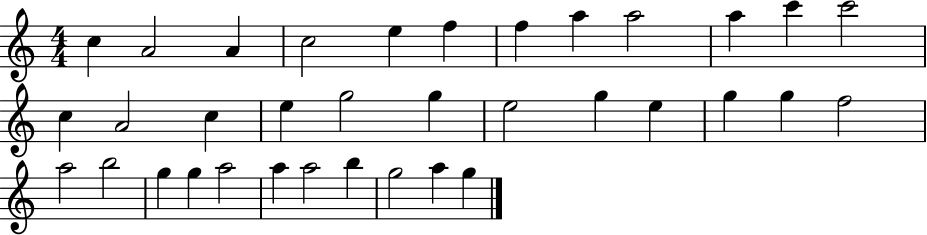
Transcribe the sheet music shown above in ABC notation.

X:1
T:
M:4/4
L:1/8
K:C
c2 A4 A2 | c4 e2 f2 | f2 a2 a4 | a2 c'2 c'4 |
c2 A4 c2 | e2 g4 g2 | e4 g2 e2 | g2 g2 f4 |
a4 b4 | g2 g2 a4 | a2 a4 b2 | g4 a2 g2 |]